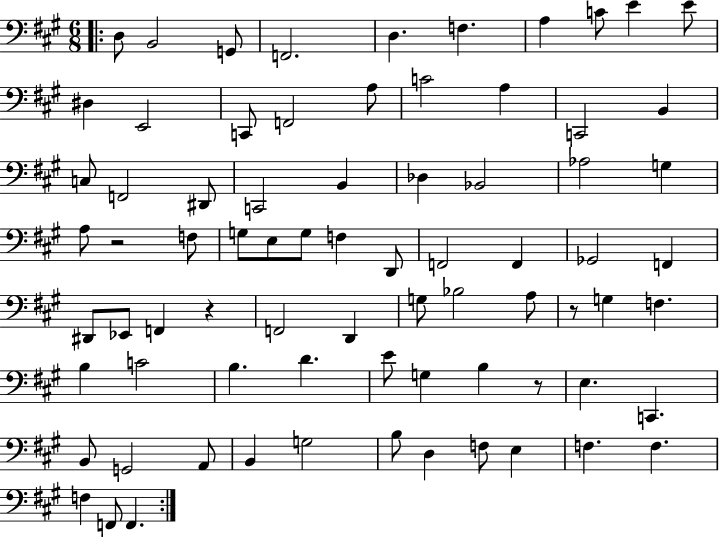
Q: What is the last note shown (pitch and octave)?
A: F2